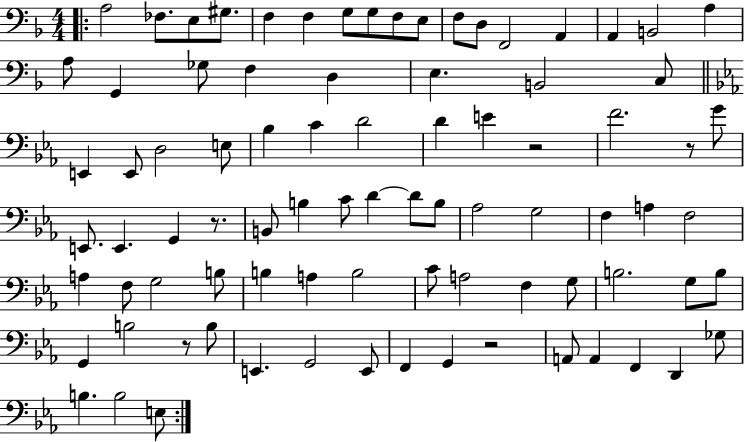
A3/h Fb3/e. E3/e G#3/e. F3/q F3/q G3/e G3/e F3/e E3/e F3/e D3/e F2/h A2/q A2/q B2/h A3/q A3/e G2/q Gb3/e F3/q D3/q E3/q. B2/h C3/e E2/q E2/e D3/h E3/e Bb3/q C4/q D4/h D4/q E4/q R/h F4/h. R/e G4/e E2/e. E2/q. G2/q R/e. B2/e B3/q C4/e D4/q D4/e B3/e Ab3/h G3/h F3/q A3/q F3/h A3/q F3/e G3/h B3/e B3/q A3/q B3/h C4/e A3/h F3/q G3/e B3/h. G3/e B3/e G2/q B3/h R/e B3/e E2/q. G2/h E2/e F2/q G2/q R/h A2/e A2/q F2/q D2/q Gb3/e B3/q. B3/h E3/e